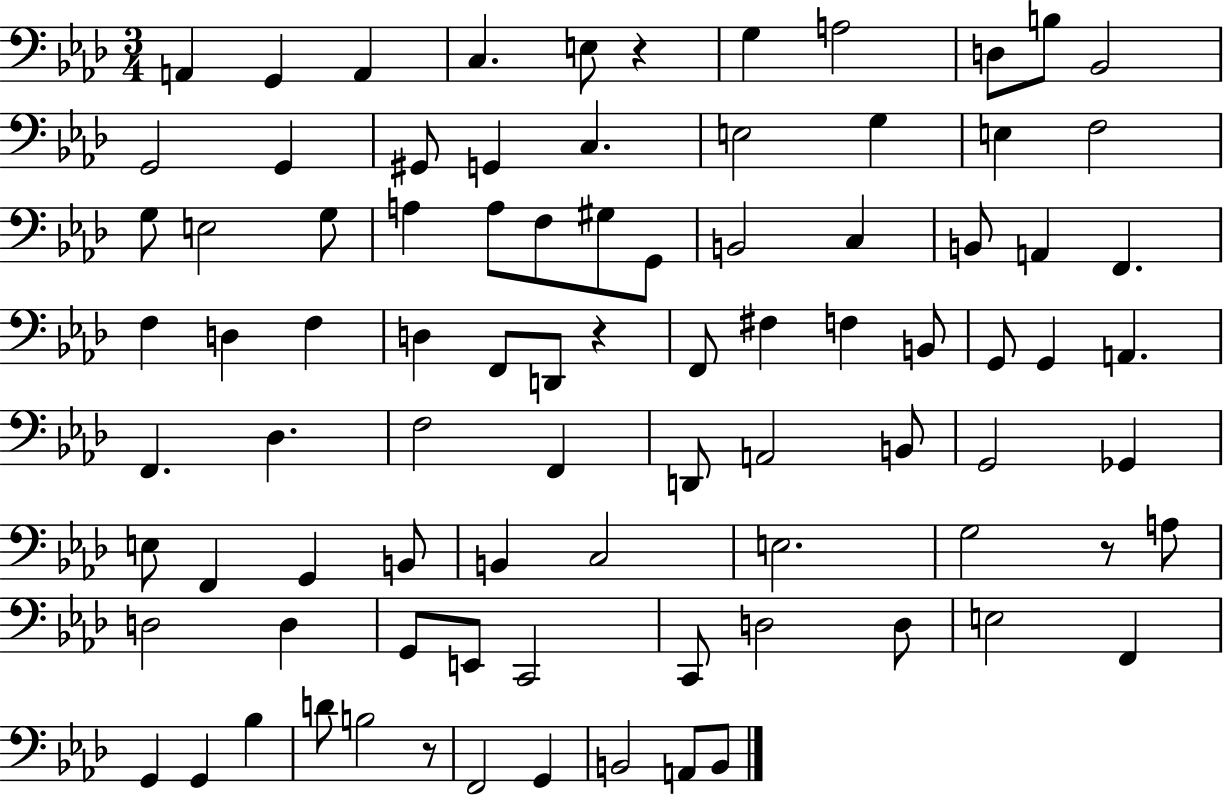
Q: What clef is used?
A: bass